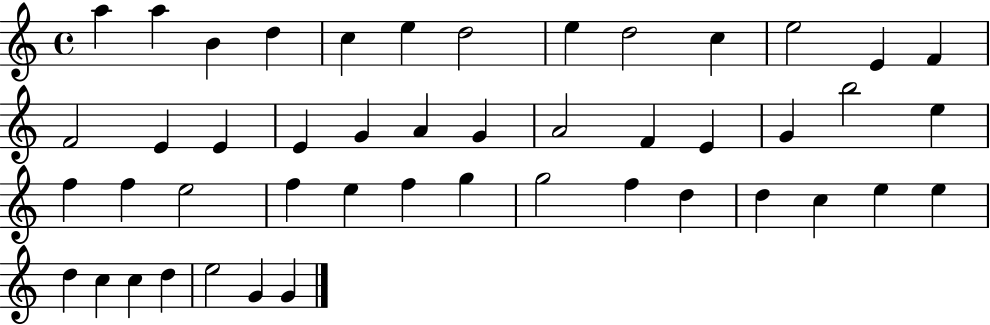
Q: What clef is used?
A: treble